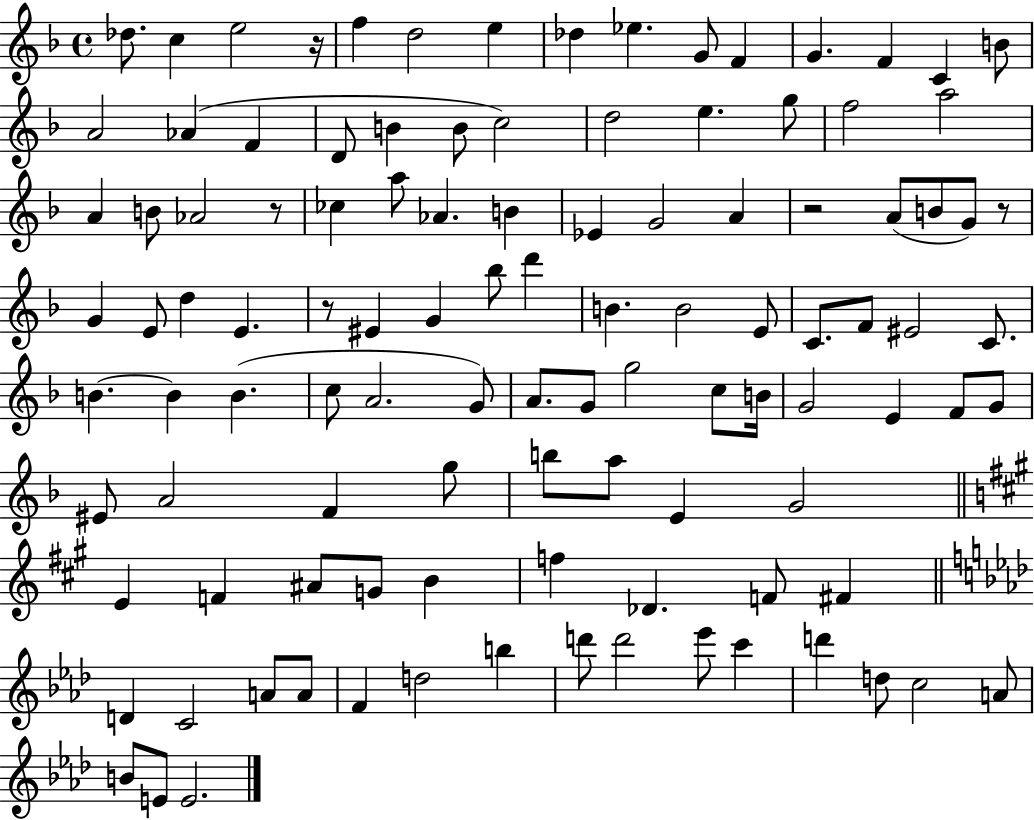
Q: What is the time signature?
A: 4/4